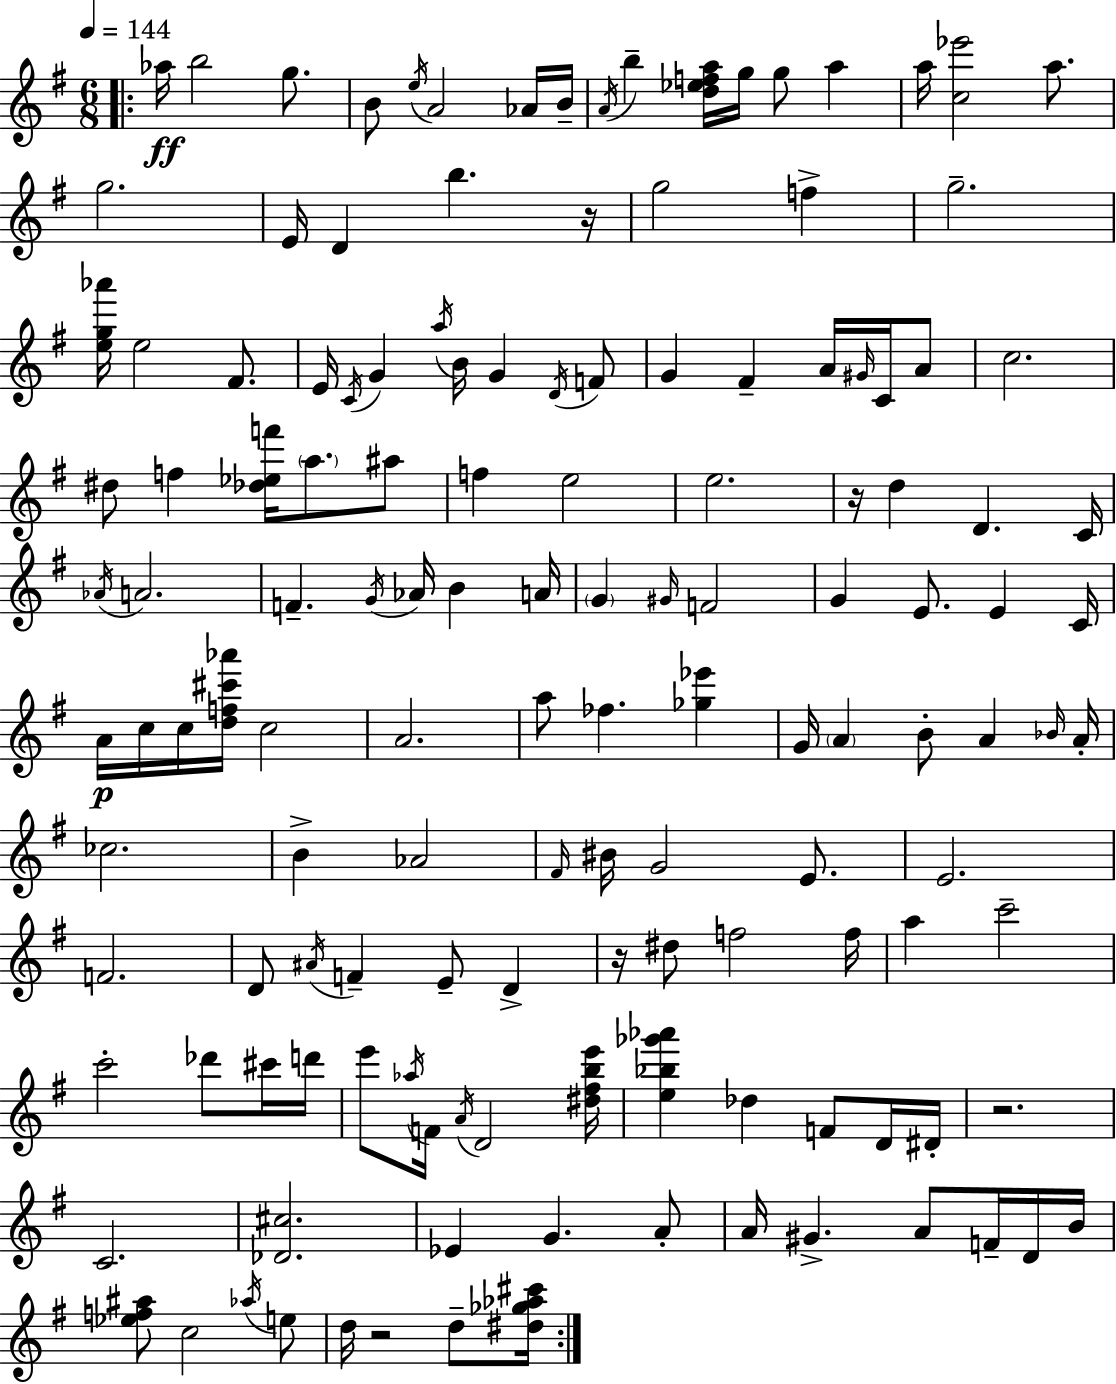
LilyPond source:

{
  \clef treble
  \numericTimeSignature
  \time 6/8
  \key g \major
  \tempo 4 = 144
  \repeat volta 2 { \bar ".|:" aes''16\ff b''2 g''8. | b'8 \acciaccatura { e''16 } a'2 aes'16 b'16-- | \acciaccatura { a'16 } b''4-- <d'' ees'' f'' a''>16 g''16 g''8 a''4 | a''16 <c'' ees'''>2 a''8. | \break g''2. | e'16 d'4 b''4. r16 | g''2 f''4-> | g''2.-- | \break <e'' g'' aes'''>16 e''2 fis'8. | e'16 \acciaccatura { c'16 } g'4 \acciaccatura { a''16 } b'16 g'4 \acciaccatura { d'16 } f'8 | g'4 fis'4-- a'16 \grace { gis'16 } c'16 a'8 | c''2. | \break dis''8 f''4 <des'' ees'' f'''>16 \parenthesize a''8. ais''8 | f''4 e''2 | e''2. | r16 d''4 d'4. c'16 | \break \acciaccatura { aes'16 } a'2. | f'4.-- \acciaccatura { g'16 } aes'16 b'4 a'16 | \parenthesize g'4 \grace { gis'16 } f'2 | g'4 e'8. e'4 c'16 | \break a'16\p c''16 c''16 <d'' f'' cis''' aes'''>16 c''2 | a'2. | a''8 fes''4. <ges'' ees'''>4 | g'16 \parenthesize a'4 b'8-. a'4 \grace { bes'16 } a'16-. | \break ces''2. | b'4-> aes'2 | \grace { fis'16 } bis'16 g'2 e'8. | e'2. | \break f'2. | d'8 \acciaccatura { ais'16 } f'4-- e'8-- d'4-> | r16 dis''8 f''2 f''16 | a''4 c'''2-- | \break c'''2-. des'''8 cis'''16 d'''16 | e'''8 \acciaccatura { aes''16 } f'16 \acciaccatura { a'16 } d'2 <dis'' fis'' b'' e'''>16 | <e'' bes'' ges''' aes'''>4 des''4 f'8 d'16 dis'16-. | r2. | \break c'2. | <des' cis''>2. | ees'4 g'4. a'8-. | a'16 gis'4.-> a'8 f'16-- d'16 b'16 | \break <ees'' f'' ais''>8 c''2 \acciaccatura { aes''16 } e''8 | d''16 r2 d''8-- <dis'' ges'' aes'' cis'''>16 | }
}